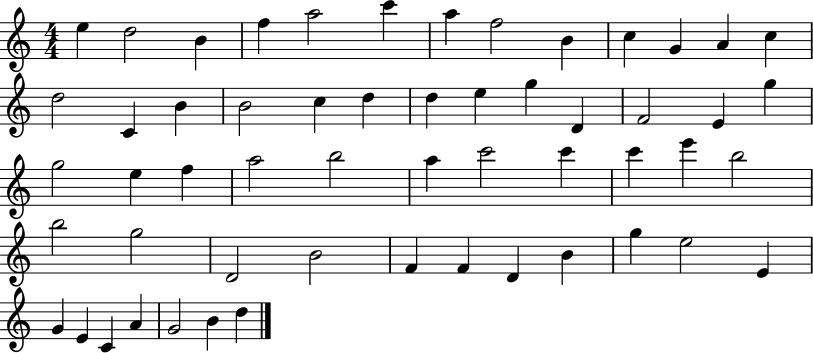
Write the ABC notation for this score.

X:1
T:
M:4/4
L:1/8
K:C
e2 d4 B2 | f2 a4 c'2 | a2 f4 B2 | c2 G2 A2 c2 |
d4 C2 B2 | B4 c2 d2 | d2 e2 g2 D2 | F4 E2 g2 |
g4 e2 f2 | a4 b4 | a2 c'4 c'2 | c'2 e'2 b4 |
b4 g4 | D4 B4 | F2 F2 D2 B2 | g2 e4 E2 |
G2 E2 C2 A2 | G4 B2 d2 |]